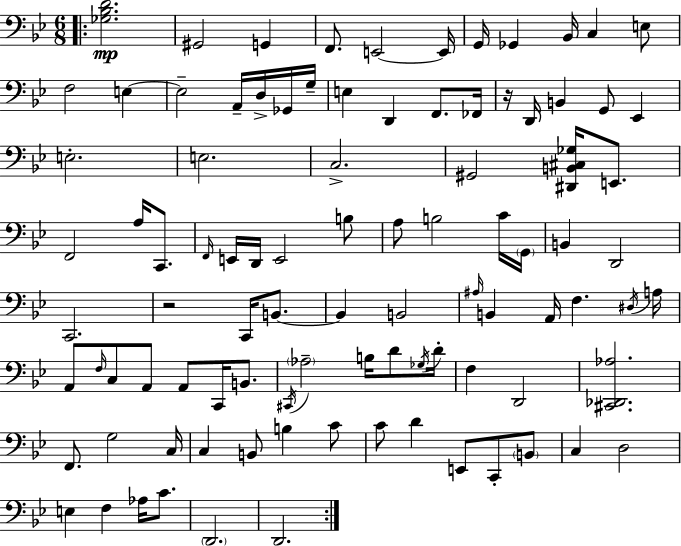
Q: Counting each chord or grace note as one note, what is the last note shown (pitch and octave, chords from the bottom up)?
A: D2